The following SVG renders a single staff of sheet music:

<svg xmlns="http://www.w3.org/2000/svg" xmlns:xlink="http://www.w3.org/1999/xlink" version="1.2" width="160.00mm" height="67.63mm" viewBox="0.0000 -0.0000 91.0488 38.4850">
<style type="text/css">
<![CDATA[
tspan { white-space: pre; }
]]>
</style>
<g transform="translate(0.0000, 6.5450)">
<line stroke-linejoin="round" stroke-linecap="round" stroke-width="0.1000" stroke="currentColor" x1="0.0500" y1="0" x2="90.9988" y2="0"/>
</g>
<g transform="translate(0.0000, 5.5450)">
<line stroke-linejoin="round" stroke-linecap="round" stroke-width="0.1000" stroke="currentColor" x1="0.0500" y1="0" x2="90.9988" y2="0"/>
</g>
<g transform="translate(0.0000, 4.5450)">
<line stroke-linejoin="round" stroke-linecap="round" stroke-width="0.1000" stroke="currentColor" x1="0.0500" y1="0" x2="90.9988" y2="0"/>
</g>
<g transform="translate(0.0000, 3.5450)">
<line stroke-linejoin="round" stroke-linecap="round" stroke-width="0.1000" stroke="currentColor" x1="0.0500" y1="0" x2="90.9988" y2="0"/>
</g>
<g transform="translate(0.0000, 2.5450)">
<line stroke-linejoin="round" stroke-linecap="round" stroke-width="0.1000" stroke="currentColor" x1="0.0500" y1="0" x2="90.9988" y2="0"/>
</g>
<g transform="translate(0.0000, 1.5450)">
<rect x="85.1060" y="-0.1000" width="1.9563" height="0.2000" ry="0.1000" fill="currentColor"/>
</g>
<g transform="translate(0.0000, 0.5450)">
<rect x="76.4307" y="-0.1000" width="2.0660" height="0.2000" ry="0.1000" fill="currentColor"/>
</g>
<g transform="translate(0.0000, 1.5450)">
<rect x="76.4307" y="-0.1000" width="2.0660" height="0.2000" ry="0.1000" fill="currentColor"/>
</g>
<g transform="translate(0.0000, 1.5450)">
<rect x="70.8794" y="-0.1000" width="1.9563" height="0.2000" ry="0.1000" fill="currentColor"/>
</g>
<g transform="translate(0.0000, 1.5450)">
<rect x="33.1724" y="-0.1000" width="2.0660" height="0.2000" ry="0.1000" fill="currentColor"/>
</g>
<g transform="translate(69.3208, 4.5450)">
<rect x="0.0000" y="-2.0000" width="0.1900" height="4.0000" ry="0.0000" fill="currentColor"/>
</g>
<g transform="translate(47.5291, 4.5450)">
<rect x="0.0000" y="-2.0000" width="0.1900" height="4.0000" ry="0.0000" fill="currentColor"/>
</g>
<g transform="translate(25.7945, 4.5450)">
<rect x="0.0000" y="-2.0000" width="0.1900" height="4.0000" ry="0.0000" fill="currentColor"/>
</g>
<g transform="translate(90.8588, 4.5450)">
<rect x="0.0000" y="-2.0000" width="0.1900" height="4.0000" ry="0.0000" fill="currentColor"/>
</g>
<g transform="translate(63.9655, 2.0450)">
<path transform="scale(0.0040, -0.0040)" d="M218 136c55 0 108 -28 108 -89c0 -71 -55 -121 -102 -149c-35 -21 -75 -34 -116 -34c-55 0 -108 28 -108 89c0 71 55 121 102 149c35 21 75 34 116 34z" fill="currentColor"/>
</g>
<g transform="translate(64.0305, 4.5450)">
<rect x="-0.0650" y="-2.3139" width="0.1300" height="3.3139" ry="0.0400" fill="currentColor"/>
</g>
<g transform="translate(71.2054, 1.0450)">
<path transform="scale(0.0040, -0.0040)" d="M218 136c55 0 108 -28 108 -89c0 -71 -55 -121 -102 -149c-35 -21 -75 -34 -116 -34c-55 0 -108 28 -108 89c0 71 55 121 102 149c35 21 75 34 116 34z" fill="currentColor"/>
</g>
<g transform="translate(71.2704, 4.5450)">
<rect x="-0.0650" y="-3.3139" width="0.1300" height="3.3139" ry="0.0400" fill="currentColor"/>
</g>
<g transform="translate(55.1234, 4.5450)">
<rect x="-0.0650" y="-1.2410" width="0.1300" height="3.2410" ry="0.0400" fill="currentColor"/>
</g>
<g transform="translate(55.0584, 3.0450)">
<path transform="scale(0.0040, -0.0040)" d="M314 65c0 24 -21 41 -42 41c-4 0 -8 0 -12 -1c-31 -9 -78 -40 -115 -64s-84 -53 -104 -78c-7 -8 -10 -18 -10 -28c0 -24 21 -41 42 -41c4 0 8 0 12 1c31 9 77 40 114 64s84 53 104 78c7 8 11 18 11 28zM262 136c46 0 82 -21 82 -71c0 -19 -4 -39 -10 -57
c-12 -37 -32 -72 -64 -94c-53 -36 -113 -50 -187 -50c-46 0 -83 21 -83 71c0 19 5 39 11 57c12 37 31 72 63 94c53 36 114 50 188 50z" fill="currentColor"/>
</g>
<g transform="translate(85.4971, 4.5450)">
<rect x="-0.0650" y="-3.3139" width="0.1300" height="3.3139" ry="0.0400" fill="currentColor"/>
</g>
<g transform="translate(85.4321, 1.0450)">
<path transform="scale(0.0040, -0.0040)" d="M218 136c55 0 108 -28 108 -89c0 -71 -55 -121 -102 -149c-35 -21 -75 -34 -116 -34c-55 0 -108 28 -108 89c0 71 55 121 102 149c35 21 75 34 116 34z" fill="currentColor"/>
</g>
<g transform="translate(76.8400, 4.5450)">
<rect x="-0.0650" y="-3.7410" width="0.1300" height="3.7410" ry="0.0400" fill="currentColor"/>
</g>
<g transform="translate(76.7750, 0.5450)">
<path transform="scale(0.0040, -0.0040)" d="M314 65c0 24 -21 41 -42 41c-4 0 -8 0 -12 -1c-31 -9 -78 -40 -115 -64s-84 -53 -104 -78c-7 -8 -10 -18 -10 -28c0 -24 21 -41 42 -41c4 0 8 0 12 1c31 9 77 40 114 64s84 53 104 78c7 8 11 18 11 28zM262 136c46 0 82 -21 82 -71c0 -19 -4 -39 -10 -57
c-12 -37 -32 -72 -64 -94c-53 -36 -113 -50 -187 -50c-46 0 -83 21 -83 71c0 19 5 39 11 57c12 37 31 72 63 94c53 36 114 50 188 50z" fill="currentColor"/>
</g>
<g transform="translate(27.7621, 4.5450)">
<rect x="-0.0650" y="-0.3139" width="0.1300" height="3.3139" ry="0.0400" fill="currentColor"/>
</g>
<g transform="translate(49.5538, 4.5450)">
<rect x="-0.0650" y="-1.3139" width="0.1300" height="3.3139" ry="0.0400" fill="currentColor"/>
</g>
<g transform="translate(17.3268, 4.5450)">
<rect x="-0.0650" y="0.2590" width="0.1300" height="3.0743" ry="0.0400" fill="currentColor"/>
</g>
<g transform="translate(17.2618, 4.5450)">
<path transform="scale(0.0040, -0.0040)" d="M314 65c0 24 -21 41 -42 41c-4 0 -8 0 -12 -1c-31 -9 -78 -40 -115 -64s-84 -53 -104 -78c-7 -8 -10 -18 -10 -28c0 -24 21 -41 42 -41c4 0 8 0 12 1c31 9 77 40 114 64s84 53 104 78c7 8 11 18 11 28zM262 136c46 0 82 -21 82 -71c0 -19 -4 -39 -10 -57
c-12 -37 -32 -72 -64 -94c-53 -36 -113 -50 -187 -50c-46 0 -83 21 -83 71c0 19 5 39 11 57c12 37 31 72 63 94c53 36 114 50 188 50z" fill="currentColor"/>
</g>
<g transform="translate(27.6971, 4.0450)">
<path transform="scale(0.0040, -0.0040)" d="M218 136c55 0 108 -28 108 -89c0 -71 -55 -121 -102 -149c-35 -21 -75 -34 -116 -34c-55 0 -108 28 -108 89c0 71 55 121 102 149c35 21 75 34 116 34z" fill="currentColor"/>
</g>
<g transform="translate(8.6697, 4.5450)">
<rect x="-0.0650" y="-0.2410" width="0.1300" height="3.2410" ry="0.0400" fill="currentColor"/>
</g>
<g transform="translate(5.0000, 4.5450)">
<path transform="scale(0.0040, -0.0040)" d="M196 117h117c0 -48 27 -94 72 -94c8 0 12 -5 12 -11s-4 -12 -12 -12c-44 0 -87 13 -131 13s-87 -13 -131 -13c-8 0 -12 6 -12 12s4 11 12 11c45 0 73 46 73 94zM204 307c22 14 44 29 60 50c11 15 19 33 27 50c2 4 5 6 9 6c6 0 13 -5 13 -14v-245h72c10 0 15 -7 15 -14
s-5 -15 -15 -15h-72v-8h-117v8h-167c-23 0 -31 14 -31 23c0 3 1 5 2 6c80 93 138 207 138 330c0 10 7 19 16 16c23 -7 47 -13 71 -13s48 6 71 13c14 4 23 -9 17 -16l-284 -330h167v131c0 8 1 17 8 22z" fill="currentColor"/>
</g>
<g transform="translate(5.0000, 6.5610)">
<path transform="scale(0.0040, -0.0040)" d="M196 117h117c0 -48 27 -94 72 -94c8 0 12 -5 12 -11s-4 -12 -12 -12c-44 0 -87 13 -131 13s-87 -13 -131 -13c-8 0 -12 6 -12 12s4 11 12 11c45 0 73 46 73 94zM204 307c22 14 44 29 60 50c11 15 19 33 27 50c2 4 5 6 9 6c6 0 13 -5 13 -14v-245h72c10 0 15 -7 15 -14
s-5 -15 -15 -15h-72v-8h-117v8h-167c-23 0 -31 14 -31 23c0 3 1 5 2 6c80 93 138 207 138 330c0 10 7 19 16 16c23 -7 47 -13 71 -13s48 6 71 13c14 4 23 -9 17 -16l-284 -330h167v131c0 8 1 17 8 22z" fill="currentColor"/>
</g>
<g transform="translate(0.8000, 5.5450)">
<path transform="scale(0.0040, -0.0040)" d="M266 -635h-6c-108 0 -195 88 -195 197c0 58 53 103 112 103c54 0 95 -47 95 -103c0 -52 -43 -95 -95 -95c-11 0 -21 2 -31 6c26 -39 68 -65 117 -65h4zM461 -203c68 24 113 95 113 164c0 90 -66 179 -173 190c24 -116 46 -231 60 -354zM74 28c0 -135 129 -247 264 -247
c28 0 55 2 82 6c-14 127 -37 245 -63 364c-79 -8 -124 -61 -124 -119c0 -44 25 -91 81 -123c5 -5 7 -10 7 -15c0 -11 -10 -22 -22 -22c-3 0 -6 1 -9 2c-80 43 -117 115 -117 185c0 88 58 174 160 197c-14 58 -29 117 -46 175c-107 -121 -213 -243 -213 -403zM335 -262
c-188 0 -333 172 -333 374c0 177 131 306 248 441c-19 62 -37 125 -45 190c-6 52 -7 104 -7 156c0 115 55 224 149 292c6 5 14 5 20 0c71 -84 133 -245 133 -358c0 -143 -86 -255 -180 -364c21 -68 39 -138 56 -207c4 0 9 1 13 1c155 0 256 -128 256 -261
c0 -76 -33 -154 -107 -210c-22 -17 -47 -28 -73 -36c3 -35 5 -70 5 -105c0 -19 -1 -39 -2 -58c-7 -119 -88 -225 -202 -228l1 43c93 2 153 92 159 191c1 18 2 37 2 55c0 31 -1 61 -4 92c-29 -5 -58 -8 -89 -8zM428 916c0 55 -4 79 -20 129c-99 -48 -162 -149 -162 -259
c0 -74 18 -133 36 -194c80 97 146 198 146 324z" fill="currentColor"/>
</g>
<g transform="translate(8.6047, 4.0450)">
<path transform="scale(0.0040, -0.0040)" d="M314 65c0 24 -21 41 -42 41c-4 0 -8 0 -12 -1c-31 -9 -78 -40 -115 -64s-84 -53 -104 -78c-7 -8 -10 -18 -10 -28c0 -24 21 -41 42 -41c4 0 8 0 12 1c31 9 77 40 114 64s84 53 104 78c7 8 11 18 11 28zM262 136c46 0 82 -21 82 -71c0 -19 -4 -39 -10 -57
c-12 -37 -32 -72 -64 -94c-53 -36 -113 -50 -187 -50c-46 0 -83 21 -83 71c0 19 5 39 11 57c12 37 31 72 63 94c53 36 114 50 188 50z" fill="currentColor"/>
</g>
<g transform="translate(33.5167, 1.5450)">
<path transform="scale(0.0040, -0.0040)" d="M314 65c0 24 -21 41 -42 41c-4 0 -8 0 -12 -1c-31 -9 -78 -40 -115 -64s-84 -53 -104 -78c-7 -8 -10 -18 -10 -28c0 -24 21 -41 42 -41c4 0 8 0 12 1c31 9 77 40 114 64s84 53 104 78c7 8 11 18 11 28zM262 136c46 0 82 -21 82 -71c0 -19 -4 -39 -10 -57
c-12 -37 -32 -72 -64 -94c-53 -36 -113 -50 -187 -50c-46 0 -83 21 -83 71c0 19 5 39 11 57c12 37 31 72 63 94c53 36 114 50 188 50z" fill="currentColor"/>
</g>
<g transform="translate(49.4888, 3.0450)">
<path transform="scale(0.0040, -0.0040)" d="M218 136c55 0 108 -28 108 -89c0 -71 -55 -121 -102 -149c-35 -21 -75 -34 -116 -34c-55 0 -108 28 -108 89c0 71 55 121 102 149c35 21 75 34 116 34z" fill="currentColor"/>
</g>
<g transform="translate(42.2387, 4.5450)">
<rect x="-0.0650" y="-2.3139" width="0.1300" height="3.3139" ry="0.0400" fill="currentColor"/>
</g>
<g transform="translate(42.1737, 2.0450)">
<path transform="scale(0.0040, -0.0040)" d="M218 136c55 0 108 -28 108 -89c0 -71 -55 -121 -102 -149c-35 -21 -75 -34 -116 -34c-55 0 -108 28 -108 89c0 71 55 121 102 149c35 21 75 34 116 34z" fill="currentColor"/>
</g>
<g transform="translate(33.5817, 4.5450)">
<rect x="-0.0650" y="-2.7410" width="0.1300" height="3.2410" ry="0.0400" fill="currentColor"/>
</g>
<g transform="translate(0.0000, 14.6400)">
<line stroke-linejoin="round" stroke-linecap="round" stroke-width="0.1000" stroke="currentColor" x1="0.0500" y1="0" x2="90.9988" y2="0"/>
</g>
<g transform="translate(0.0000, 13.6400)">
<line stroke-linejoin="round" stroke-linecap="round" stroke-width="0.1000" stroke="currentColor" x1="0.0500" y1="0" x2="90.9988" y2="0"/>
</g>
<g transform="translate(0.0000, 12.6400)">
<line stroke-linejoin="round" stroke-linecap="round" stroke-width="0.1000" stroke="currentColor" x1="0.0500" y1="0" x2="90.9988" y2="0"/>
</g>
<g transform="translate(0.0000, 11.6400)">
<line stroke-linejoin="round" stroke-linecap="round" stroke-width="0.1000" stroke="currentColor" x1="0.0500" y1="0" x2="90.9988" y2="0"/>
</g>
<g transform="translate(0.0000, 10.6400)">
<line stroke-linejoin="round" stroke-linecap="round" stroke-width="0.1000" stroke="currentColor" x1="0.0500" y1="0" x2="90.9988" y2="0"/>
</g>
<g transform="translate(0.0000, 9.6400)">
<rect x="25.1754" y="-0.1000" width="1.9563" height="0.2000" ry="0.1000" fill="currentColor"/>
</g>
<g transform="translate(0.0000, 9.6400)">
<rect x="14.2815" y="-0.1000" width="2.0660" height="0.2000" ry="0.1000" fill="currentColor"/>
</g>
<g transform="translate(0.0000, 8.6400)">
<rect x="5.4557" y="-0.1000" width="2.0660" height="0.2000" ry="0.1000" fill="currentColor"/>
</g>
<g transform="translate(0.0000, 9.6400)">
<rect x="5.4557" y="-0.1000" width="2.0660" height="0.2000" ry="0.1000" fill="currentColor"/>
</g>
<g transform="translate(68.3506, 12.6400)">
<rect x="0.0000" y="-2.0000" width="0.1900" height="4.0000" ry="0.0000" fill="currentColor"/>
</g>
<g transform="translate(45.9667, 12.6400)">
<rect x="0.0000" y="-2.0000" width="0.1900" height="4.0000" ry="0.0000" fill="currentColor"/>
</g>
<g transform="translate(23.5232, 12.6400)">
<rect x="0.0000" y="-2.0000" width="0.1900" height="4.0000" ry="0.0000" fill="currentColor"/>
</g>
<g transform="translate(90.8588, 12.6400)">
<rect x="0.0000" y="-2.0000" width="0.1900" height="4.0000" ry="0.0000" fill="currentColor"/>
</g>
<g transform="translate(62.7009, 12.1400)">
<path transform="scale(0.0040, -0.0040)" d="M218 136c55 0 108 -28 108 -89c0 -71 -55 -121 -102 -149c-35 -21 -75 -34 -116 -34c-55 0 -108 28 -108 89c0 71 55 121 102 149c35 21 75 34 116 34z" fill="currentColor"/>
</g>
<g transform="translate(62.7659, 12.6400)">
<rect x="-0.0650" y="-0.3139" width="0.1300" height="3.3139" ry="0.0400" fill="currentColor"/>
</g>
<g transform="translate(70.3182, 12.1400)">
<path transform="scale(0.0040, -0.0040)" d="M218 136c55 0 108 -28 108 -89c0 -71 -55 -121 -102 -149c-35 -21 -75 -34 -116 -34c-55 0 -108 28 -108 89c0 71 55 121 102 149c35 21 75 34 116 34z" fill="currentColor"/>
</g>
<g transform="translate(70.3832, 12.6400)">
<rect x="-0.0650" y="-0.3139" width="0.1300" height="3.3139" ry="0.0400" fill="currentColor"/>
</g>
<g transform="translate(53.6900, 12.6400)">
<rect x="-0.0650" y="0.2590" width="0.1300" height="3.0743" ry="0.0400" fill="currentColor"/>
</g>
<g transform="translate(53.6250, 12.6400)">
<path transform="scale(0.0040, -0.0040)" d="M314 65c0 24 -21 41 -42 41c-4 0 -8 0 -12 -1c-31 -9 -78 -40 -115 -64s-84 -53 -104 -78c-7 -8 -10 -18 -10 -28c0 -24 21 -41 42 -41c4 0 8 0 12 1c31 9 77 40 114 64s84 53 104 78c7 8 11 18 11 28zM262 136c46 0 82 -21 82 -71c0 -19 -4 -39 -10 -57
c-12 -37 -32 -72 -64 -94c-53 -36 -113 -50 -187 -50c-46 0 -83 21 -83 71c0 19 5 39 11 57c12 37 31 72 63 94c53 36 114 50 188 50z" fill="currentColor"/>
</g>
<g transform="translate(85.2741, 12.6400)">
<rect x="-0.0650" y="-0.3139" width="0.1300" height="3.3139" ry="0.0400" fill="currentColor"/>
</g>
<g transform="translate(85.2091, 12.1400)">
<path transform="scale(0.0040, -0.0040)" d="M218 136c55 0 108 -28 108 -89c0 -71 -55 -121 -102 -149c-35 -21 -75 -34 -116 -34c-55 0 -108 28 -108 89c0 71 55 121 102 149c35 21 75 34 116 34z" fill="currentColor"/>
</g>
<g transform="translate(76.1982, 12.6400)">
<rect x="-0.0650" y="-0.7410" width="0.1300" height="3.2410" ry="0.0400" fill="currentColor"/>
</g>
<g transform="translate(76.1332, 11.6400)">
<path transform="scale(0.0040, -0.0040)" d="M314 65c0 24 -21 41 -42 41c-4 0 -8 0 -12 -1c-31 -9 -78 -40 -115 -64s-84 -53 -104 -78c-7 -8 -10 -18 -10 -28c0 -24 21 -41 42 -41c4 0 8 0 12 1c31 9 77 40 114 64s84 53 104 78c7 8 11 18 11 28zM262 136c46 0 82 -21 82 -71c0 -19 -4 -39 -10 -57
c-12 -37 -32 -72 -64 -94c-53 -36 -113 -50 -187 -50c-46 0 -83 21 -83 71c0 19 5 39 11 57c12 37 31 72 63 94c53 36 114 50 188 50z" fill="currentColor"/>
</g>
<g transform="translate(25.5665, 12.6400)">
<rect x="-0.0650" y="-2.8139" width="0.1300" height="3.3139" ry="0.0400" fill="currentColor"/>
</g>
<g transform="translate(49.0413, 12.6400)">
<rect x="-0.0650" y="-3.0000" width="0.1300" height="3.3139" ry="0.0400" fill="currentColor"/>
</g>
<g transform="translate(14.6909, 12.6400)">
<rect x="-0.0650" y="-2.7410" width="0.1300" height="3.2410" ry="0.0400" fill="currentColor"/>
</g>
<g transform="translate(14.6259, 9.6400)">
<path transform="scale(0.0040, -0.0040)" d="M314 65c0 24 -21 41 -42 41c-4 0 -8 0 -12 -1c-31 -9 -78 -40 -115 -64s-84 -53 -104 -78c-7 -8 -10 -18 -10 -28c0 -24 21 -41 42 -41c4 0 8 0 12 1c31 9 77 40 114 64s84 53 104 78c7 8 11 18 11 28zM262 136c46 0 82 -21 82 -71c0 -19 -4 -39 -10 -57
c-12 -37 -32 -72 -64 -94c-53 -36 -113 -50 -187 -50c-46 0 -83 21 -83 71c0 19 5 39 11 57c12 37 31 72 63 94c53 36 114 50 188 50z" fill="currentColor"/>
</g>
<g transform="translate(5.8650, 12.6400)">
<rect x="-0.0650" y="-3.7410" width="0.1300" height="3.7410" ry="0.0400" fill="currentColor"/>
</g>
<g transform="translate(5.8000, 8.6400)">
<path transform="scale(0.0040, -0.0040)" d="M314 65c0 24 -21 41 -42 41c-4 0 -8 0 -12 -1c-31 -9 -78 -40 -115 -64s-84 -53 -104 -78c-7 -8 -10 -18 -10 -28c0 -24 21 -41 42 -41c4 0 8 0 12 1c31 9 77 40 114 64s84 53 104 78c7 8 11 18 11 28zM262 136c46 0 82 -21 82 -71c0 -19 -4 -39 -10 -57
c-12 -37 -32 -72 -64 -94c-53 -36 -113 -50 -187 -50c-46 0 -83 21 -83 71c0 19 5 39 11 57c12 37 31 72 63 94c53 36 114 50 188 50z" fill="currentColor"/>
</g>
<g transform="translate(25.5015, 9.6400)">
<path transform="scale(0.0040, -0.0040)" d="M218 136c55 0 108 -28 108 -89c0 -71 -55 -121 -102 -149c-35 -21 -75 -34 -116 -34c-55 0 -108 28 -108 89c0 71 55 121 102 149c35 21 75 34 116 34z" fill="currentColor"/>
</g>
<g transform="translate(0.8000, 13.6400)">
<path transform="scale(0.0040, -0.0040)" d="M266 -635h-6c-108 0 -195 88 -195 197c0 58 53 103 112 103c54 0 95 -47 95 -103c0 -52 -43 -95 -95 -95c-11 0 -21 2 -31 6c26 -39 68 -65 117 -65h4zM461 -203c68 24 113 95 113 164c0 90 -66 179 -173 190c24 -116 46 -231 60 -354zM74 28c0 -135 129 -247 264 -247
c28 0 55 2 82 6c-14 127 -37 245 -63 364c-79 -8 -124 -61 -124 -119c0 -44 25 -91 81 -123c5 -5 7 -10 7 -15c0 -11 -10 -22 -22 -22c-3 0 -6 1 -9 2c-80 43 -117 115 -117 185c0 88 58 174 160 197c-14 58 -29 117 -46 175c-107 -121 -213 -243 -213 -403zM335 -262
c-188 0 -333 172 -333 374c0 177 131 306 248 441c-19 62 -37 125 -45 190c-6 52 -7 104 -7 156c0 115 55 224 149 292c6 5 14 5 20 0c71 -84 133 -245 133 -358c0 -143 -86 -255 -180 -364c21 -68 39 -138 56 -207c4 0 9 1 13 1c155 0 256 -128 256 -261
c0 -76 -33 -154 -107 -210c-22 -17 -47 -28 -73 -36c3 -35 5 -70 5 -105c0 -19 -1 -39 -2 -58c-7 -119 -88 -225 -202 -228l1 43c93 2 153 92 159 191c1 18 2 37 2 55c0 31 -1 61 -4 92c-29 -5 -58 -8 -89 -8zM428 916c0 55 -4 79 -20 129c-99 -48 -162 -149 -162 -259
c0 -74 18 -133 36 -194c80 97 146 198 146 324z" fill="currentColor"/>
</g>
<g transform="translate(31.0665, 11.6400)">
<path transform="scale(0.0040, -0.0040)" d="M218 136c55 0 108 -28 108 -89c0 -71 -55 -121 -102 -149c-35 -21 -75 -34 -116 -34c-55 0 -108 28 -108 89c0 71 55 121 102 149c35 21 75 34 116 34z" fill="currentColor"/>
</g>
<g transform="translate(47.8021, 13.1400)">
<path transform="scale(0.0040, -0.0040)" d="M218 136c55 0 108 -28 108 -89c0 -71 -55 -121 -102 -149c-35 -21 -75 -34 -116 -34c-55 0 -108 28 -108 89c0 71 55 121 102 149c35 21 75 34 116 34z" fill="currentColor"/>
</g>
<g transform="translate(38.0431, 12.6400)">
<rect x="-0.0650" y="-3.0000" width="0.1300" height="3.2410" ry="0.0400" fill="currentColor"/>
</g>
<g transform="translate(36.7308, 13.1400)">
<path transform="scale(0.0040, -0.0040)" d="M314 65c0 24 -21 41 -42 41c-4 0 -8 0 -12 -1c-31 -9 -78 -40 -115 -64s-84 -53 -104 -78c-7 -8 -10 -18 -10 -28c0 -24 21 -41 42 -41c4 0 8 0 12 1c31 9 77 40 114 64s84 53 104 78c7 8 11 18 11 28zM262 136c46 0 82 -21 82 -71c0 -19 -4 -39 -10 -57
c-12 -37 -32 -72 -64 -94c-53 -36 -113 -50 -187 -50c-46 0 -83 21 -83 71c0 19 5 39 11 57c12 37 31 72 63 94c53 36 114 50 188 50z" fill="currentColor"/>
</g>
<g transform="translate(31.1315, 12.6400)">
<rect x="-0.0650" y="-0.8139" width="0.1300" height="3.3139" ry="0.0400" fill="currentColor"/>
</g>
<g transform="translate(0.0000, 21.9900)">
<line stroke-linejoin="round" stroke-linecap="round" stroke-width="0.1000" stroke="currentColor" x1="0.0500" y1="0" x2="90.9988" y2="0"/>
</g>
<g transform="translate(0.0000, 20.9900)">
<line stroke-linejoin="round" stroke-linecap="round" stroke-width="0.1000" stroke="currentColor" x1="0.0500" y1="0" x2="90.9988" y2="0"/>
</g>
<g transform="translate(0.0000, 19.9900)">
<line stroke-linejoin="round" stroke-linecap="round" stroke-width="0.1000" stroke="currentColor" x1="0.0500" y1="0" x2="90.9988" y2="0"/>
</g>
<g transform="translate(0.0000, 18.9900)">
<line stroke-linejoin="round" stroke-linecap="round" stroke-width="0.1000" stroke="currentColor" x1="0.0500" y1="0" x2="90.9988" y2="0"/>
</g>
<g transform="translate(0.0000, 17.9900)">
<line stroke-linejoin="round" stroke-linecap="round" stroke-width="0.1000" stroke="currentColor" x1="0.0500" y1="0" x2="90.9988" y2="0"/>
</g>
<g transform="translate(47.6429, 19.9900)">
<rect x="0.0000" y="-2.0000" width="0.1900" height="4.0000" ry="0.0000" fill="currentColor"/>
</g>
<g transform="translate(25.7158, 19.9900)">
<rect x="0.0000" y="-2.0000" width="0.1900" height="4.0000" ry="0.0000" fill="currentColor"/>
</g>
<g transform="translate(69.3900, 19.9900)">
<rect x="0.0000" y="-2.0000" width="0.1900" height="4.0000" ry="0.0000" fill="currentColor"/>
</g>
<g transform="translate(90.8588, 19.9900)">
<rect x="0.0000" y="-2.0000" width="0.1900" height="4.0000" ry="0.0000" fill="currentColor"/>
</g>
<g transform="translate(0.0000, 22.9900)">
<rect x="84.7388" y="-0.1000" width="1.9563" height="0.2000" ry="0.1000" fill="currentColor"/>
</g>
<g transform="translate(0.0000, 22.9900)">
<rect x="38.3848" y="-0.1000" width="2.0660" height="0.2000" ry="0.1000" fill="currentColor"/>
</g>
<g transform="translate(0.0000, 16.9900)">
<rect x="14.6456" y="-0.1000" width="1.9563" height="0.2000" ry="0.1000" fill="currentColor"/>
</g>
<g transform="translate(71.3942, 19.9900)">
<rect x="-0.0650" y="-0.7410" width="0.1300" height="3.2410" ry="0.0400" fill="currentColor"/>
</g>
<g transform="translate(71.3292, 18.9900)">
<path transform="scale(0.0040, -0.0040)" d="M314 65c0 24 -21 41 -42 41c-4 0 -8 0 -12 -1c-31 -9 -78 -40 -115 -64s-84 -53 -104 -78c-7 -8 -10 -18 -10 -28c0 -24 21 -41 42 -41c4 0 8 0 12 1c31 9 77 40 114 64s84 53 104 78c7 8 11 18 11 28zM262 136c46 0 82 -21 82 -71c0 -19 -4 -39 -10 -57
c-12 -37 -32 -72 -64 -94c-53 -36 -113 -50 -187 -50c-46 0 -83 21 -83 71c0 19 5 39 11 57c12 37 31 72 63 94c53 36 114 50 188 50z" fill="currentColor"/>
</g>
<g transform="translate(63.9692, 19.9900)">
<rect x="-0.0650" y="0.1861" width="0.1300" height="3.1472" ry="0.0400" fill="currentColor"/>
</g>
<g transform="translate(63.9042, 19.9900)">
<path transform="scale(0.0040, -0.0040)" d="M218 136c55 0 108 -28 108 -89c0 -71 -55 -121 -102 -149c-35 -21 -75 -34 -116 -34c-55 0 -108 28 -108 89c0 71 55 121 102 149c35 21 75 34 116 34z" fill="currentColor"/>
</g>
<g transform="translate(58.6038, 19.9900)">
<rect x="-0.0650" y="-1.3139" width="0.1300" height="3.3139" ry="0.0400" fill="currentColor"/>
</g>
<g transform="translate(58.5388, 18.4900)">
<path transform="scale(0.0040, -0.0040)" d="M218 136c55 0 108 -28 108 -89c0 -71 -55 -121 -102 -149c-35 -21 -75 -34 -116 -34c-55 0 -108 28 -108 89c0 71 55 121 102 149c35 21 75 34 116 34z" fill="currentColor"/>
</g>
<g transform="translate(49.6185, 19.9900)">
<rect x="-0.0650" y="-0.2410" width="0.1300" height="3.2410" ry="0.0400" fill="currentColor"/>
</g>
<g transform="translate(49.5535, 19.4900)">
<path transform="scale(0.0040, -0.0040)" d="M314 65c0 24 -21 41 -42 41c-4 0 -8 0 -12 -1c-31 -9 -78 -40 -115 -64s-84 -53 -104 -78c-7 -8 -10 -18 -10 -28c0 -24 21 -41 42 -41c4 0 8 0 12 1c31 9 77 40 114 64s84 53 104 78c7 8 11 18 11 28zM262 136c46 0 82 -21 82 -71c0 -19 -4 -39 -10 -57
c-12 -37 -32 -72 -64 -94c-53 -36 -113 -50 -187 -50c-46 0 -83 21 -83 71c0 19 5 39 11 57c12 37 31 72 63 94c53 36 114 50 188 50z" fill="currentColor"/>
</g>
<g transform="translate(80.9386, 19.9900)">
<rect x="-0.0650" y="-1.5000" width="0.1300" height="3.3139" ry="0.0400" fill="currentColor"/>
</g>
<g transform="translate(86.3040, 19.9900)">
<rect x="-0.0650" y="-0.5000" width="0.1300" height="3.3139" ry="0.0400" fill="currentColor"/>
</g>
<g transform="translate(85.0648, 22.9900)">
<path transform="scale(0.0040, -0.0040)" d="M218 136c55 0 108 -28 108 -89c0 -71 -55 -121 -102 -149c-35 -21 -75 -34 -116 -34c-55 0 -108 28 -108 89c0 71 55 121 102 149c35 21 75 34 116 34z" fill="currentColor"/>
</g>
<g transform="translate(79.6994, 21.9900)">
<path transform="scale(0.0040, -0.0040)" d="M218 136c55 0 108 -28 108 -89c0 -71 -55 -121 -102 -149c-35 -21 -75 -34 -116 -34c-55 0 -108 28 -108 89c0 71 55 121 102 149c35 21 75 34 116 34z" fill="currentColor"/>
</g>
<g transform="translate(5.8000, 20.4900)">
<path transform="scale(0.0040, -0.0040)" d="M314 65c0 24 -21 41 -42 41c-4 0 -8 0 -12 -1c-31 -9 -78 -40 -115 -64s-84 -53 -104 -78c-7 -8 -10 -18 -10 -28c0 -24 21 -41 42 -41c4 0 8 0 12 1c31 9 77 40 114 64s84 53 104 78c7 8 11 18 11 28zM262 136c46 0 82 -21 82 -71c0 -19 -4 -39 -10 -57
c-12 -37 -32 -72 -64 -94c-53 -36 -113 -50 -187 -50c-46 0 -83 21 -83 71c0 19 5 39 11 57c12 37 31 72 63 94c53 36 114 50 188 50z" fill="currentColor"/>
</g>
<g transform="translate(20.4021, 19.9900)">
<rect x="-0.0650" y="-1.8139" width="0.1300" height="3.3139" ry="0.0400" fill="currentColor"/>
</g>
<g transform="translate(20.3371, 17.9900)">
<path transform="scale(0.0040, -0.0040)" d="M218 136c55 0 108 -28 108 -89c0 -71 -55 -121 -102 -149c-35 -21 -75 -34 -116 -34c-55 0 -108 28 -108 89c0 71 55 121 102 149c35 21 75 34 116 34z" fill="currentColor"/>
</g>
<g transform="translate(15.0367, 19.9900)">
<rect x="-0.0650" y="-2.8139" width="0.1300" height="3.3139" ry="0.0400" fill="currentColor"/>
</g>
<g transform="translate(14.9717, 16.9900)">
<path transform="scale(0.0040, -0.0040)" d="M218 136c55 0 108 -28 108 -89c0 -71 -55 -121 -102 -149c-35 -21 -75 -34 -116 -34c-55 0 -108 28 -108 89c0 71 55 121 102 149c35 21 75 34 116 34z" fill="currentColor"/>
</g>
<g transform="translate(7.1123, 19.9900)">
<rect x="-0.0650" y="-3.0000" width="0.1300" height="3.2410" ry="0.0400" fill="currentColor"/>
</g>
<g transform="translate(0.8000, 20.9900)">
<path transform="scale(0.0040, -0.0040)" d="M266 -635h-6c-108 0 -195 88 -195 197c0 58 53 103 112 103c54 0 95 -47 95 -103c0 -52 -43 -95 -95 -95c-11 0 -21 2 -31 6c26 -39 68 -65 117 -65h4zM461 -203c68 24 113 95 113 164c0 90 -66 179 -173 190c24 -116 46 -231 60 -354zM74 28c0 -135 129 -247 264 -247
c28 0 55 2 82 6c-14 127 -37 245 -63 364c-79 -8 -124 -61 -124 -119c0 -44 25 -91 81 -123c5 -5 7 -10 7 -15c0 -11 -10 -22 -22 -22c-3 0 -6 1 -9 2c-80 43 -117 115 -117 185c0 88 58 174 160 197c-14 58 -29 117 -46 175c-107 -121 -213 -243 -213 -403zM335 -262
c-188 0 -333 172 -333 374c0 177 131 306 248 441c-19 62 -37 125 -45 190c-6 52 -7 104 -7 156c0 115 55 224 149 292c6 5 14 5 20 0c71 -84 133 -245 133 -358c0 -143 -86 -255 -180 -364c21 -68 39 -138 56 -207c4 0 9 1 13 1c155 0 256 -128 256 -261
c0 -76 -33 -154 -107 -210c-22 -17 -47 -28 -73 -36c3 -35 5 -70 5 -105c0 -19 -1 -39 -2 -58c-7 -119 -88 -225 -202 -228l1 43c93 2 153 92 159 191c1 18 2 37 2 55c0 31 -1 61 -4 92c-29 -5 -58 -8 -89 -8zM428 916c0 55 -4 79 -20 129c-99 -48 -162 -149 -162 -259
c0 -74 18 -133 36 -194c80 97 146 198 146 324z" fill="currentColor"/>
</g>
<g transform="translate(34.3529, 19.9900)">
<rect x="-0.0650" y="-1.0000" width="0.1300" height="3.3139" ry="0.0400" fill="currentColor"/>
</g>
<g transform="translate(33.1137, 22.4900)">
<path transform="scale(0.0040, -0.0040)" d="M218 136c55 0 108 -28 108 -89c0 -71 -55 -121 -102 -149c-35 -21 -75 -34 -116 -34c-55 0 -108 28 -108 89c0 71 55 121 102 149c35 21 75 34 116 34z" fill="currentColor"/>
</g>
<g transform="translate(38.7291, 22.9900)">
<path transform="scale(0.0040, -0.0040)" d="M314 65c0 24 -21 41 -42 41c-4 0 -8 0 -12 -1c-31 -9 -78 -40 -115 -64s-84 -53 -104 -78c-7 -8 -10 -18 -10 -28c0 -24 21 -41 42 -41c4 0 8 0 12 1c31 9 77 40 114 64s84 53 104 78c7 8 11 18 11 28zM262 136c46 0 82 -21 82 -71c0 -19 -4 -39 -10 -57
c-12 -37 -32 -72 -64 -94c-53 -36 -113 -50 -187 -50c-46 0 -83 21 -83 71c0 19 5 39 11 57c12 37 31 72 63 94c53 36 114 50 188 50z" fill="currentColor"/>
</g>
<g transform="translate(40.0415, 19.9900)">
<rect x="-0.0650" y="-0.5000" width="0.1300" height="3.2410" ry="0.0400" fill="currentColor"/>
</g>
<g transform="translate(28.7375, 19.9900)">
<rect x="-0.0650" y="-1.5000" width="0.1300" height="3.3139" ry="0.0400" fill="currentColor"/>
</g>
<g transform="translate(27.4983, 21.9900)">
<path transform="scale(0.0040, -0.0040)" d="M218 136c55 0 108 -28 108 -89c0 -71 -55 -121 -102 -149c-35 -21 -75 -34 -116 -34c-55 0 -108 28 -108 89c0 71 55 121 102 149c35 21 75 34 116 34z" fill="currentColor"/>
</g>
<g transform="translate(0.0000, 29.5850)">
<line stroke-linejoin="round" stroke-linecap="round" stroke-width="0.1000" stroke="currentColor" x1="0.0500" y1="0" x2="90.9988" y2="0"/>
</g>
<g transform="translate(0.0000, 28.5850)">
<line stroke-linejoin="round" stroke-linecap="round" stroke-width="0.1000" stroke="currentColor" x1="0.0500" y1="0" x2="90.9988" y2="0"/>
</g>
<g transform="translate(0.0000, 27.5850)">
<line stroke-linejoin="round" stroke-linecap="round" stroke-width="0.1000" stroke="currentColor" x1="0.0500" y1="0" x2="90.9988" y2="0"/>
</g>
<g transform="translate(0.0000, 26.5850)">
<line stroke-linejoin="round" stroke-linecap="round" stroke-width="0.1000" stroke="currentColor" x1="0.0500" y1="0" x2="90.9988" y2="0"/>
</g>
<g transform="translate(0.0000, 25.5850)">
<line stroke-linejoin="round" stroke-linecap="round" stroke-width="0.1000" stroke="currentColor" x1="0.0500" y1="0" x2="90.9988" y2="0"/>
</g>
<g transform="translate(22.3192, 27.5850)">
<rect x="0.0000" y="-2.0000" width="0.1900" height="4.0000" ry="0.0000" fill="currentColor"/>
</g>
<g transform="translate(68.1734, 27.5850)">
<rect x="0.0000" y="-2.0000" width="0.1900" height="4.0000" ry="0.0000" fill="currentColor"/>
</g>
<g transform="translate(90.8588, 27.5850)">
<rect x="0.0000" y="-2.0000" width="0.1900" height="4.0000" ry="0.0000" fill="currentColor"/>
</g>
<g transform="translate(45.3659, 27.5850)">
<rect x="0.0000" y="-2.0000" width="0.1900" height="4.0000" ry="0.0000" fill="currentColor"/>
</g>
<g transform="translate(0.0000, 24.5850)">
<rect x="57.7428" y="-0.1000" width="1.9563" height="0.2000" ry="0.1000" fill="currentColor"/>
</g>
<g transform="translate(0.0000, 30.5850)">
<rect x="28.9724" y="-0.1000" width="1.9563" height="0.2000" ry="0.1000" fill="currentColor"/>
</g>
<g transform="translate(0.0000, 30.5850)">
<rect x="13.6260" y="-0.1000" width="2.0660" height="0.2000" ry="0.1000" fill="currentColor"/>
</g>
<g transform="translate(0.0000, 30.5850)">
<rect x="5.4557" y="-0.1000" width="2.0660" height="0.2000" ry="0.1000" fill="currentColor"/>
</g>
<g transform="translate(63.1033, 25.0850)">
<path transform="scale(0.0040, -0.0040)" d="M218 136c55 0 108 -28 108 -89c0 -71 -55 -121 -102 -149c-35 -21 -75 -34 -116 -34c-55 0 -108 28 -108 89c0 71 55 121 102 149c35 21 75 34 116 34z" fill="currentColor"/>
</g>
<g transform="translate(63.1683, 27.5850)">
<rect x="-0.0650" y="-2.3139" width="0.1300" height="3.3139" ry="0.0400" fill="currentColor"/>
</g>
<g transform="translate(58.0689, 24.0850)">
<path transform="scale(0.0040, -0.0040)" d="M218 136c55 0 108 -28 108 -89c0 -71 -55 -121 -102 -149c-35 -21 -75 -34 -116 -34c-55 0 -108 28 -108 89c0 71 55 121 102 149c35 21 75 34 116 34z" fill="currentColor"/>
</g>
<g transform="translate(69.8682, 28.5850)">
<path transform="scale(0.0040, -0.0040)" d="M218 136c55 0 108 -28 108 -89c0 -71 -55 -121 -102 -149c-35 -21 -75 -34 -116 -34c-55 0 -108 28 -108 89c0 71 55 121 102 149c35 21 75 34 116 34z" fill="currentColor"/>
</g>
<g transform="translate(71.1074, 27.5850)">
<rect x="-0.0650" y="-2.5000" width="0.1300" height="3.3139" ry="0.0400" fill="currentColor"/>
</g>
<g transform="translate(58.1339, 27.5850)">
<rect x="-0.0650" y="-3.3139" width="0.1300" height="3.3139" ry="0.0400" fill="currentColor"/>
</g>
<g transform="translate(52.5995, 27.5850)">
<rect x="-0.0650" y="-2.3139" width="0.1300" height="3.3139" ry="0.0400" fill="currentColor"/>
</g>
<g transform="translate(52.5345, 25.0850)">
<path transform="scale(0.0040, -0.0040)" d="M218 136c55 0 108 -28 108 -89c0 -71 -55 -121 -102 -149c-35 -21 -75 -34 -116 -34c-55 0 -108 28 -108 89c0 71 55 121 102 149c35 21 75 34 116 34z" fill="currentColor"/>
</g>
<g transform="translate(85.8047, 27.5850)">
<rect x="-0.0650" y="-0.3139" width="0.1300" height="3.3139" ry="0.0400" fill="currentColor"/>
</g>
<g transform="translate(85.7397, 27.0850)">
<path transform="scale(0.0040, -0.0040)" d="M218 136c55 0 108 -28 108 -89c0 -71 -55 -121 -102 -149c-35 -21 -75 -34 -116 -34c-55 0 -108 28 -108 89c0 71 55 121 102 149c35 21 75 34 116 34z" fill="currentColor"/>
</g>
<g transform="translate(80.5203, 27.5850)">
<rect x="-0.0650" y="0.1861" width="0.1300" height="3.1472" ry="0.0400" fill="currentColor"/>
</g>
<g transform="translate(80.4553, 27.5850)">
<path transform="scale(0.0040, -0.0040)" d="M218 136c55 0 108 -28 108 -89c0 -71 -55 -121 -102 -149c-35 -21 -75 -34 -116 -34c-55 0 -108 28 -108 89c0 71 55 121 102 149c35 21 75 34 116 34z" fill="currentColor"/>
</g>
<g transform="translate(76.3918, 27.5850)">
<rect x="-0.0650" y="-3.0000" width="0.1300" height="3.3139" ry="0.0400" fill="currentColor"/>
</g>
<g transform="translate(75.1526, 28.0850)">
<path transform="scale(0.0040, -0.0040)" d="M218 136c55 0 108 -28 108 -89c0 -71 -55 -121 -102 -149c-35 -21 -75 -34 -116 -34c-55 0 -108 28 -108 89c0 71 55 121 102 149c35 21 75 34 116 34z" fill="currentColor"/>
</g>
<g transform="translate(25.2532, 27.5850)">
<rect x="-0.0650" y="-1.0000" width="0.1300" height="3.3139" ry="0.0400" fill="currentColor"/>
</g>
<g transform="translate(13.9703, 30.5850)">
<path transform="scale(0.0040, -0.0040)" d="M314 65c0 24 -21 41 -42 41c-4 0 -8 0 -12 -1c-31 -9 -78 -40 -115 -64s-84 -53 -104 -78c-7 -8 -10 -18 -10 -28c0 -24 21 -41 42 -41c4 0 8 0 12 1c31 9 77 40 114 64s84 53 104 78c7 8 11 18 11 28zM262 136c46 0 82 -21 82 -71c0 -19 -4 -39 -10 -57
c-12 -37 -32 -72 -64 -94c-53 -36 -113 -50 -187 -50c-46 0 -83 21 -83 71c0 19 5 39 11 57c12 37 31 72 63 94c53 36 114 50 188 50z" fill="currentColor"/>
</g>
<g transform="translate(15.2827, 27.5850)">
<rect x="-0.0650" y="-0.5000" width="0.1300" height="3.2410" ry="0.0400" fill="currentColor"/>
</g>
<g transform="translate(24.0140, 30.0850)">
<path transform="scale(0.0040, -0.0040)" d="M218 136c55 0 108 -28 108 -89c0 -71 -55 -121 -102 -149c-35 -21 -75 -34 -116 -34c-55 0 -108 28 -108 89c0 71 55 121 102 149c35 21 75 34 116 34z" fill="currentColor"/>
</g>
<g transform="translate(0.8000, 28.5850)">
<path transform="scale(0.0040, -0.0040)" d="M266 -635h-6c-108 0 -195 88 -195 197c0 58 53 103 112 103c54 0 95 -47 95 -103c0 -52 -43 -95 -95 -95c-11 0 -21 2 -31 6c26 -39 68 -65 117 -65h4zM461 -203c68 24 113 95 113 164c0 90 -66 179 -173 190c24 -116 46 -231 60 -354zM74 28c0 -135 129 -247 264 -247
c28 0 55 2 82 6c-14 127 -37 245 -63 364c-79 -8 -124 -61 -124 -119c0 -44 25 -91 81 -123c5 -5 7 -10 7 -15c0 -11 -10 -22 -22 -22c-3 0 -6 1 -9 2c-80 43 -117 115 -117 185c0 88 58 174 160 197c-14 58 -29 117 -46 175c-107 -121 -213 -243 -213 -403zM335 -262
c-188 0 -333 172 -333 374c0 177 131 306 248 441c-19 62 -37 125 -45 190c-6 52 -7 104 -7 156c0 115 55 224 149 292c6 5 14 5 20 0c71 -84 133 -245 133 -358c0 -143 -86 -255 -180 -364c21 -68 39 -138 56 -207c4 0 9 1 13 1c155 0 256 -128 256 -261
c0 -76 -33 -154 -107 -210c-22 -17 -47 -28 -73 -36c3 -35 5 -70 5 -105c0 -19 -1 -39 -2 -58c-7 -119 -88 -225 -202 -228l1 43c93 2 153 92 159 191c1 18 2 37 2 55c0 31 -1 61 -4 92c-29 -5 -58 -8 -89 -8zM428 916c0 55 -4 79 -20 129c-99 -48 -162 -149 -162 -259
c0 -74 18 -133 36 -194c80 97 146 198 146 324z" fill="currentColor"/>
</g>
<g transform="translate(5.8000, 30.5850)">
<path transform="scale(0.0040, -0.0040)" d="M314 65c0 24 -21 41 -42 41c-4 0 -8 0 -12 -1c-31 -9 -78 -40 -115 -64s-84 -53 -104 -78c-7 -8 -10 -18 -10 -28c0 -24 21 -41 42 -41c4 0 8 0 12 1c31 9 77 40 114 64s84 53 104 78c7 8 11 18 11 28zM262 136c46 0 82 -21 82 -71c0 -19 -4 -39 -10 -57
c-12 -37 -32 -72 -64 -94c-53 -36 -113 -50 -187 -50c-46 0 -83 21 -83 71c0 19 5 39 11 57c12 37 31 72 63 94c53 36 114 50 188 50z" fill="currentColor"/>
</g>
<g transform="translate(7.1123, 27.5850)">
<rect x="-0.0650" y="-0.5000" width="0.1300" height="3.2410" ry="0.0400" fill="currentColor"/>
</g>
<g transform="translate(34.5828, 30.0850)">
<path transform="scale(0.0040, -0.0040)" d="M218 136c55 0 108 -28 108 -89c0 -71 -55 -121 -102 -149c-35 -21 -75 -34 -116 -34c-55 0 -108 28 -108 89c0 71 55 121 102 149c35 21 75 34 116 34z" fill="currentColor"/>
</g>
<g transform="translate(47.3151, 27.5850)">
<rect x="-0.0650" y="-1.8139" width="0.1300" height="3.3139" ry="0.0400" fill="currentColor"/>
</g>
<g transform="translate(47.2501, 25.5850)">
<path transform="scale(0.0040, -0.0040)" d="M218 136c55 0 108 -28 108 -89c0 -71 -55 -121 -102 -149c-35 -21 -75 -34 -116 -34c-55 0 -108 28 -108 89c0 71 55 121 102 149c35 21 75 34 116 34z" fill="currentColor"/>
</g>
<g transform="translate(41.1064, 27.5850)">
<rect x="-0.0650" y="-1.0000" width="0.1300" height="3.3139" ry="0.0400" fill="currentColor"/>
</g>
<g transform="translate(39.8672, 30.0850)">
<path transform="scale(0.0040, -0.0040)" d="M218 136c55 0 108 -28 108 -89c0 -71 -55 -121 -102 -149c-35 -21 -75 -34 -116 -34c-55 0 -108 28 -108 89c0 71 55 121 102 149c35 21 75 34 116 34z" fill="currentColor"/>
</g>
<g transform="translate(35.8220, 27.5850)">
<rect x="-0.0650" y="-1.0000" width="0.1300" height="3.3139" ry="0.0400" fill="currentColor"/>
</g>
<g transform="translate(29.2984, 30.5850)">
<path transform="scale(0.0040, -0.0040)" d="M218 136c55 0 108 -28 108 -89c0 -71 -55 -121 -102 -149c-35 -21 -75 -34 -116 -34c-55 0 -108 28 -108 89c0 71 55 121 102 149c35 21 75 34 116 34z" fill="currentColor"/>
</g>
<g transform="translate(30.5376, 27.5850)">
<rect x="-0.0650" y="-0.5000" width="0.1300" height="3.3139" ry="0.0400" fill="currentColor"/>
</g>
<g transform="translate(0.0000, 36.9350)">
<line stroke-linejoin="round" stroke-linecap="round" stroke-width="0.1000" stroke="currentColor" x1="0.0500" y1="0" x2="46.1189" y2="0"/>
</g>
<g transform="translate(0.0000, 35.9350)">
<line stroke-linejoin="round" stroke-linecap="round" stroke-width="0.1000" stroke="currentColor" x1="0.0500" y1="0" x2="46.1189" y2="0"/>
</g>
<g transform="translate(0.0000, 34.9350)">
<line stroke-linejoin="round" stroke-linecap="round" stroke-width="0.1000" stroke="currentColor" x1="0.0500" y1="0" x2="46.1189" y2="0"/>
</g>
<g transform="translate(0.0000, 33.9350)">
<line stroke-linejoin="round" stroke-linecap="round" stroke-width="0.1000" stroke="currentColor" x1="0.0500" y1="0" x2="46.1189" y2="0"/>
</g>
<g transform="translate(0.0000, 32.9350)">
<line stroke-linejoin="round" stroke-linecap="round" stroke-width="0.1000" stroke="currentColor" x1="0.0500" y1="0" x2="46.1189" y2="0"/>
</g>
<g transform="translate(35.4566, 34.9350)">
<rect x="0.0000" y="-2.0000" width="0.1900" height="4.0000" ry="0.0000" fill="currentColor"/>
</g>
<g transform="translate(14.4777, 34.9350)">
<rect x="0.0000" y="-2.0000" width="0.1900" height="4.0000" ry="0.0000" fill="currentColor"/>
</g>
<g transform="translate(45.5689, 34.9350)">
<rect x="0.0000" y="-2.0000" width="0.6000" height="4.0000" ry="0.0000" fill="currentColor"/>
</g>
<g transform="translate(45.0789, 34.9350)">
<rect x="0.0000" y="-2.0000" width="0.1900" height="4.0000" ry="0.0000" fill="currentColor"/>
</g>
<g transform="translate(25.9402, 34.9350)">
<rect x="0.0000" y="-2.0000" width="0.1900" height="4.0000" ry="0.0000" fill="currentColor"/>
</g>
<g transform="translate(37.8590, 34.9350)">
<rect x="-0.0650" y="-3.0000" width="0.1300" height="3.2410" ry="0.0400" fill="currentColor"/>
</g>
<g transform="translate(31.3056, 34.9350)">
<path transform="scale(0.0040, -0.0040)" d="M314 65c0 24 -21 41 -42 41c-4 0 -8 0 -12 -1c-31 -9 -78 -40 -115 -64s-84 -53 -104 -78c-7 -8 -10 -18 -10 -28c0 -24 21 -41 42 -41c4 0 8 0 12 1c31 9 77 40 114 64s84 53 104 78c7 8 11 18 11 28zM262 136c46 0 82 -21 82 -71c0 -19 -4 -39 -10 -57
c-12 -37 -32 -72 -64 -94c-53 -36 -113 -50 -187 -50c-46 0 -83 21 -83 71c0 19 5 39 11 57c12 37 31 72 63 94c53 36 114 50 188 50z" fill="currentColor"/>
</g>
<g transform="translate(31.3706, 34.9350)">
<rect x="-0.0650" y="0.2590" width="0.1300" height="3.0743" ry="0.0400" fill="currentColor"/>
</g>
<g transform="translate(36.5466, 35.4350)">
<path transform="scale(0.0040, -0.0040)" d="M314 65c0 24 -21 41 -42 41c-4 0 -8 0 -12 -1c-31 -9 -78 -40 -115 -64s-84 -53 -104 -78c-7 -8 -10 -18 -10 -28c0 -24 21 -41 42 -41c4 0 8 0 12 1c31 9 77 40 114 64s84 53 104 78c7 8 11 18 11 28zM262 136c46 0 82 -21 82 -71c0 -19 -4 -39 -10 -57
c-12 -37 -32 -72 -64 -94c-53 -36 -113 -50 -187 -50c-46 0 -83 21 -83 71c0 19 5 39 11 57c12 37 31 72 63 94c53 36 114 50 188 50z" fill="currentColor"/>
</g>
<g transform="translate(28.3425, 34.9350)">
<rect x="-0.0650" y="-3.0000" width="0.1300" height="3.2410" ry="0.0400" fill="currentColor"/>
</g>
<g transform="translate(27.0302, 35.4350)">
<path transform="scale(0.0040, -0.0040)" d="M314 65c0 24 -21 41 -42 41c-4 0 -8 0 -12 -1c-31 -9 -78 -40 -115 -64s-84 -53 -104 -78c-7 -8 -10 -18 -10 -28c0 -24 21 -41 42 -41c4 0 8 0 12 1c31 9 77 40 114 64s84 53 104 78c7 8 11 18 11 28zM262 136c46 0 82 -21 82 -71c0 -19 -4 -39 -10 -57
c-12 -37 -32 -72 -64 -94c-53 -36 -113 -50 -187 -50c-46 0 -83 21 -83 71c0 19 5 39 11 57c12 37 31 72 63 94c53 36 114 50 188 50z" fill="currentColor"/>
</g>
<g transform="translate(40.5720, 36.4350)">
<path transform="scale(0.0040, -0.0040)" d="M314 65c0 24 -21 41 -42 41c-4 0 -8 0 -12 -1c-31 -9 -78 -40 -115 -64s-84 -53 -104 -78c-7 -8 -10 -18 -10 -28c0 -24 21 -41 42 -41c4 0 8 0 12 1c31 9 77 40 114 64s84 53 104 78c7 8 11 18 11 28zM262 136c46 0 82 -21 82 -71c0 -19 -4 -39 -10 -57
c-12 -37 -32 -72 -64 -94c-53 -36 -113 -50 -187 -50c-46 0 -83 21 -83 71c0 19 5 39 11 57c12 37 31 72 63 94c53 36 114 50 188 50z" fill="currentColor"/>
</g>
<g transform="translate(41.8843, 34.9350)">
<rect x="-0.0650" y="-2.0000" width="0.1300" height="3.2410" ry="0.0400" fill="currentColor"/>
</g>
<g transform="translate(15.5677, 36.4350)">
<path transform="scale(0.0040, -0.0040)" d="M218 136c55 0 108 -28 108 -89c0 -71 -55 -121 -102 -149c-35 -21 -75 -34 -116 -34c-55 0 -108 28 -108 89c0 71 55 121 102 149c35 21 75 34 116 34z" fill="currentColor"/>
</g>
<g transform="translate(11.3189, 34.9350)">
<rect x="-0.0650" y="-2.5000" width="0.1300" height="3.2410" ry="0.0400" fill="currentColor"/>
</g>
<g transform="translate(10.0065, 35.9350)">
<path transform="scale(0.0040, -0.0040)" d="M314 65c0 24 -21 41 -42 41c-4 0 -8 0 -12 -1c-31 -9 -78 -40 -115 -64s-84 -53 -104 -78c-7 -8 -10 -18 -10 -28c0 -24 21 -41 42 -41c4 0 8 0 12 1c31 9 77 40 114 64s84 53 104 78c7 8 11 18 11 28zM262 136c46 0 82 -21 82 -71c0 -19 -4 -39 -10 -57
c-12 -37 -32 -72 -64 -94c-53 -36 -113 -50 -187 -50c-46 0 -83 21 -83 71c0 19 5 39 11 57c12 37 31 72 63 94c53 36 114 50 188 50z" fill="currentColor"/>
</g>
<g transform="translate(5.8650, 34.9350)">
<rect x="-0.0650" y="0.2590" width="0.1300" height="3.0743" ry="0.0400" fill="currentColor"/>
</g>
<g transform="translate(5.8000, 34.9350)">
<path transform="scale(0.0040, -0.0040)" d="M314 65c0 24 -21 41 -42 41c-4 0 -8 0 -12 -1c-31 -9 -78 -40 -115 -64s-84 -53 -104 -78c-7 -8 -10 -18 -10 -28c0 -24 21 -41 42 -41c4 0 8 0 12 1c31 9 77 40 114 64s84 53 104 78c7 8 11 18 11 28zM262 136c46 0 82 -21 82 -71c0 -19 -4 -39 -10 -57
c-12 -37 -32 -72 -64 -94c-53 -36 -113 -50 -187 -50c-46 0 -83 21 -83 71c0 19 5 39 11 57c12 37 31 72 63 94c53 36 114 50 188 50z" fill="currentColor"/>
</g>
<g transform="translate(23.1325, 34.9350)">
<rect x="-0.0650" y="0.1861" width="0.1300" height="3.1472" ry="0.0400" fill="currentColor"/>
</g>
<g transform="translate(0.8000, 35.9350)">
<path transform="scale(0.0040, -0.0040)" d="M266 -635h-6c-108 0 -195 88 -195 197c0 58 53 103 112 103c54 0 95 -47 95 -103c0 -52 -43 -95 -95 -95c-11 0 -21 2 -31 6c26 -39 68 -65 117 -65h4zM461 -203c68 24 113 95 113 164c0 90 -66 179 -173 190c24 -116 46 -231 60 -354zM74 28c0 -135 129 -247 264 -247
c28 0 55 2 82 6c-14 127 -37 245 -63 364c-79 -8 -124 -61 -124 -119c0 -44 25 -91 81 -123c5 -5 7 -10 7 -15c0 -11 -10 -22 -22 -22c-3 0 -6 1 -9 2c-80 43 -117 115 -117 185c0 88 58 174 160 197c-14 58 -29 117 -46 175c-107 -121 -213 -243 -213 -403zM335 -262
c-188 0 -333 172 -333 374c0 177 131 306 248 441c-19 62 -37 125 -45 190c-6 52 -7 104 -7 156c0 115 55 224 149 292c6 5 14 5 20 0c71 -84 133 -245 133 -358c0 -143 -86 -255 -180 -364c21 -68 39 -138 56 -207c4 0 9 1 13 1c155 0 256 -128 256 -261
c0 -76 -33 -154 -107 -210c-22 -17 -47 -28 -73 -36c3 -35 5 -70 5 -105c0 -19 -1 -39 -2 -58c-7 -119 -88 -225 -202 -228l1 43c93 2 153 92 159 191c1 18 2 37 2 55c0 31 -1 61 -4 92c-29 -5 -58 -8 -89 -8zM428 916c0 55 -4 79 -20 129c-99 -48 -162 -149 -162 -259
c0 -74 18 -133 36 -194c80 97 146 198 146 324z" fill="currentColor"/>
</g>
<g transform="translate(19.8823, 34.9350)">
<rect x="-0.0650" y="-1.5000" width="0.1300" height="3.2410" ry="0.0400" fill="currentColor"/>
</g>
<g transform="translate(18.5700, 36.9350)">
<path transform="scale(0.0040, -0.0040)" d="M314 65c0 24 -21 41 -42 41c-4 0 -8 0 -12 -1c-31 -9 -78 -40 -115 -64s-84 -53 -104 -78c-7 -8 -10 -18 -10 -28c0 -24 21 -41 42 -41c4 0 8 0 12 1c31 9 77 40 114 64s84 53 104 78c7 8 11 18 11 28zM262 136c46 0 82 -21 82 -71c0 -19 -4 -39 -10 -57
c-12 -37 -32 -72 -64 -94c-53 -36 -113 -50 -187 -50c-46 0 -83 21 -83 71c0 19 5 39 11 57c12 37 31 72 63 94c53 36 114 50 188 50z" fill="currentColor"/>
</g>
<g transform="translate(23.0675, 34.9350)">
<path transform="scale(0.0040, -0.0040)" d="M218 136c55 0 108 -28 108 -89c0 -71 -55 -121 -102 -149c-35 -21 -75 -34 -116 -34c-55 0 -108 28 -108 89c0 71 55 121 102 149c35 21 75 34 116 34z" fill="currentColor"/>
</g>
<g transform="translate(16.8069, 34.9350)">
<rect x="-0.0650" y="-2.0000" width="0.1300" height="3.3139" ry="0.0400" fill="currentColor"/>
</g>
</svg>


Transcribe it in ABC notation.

X:1
T:
M:4/4
L:1/8
K:C
c4 B4 | c2 a4 g2 | e2 e4 g2 | b2 c'4 b2 |
c'4 a4 | a2 d2 A4 | A2 B4 c2 | c2 d4 c2 |
A4 a2 f2 | E2 D2 C4 | c4 e2 B2 | d4 E2 C2 |
C4 C4 | D2 C2 D2 D2 | f2 g2 b2 g2 | G2 A2 B2 c2 |
B4 G4 | F2 E4 B2 | A4 B4 | A4 F4 |]